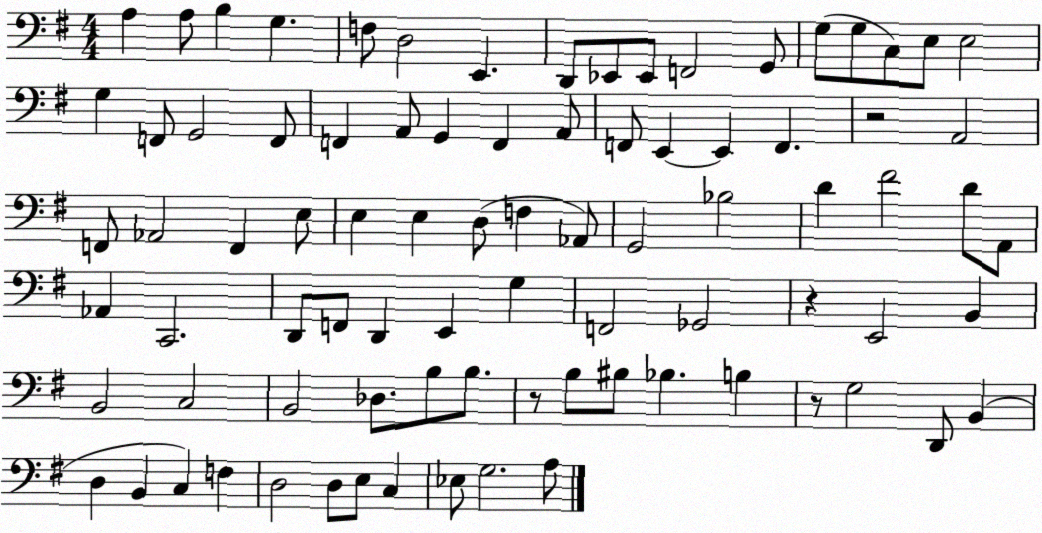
X:1
T:
M:4/4
L:1/8
K:G clef=bass
A,2 A, B,2 G,3 | =F, D,4 E,,3 | D,, _E,, _E,, =F,,4 G,, | (G, G, C,) E, E,4 |
G,2 =F,, G,,4 =F,, | =F,,2 A,, G,,2 =F,,2 A,, | =F,, E,,2- E,,2 =F,,3 | z4 A,,4 |
=F,, _A,,4 =F,,2 E, | E,2 E,2 (D, =F,2 _A,,) | G,,4 _B,4 | D2 F4 D A,, |
_A,,2 C,,6 | D,, =F,, D,,2 E,,2 G,2 | =F,,4 _G,,4 | z2 E,,4 B,,2 |
B,,4 C,4 | B,,4 _D,3/2 B, B,3/2 | z B, ^B, _B,3 =B,2 | z G,4 D,, (B,,2 |
D,2 B,,2 C,2) =F,2 | D,4 D, E, C,2 | _E, G,6 A, |]